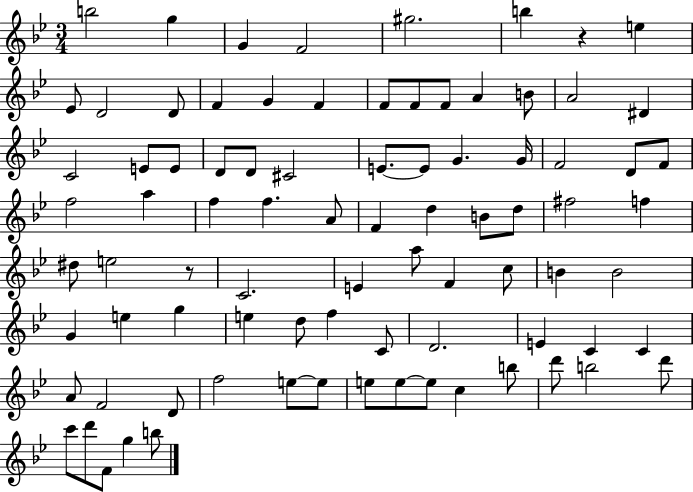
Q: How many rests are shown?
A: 2